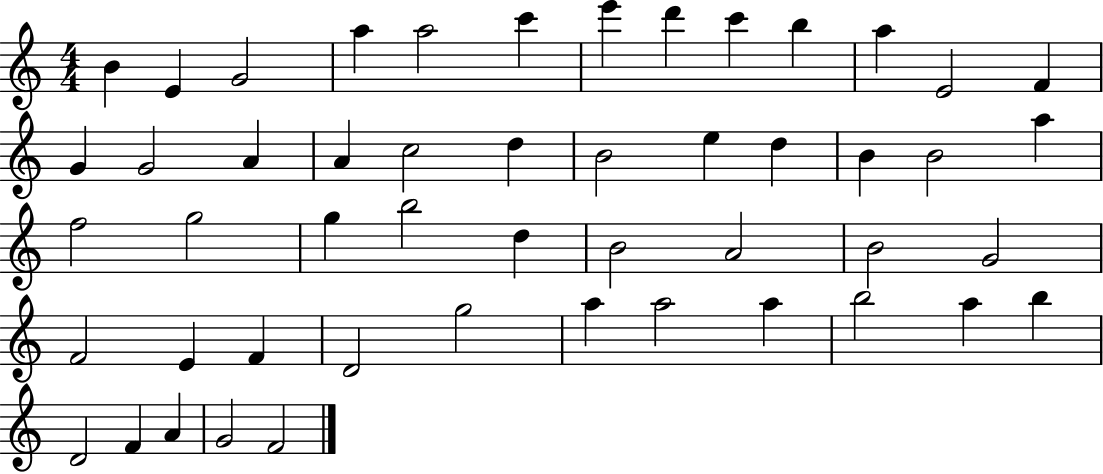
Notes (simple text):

B4/q E4/q G4/h A5/q A5/h C6/q E6/q D6/q C6/q B5/q A5/q E4/h F4/q G4/q G4/h A4/q A4/q C5/h D5/q B4/h E5/q D5/q B4/q B4/h A5/q F5/h G5/h G5/q B5/h D5/q B4/h A4/h B4/h G4/h F4/h E4/q F4/q D4/h G5/h A5/q A5/h A5/q B5/h A5/q B5/q D4/h F4/q A4/q G4/h F4/h